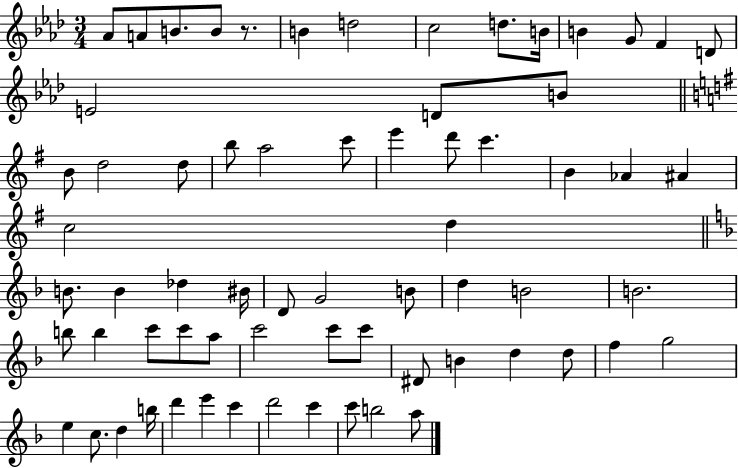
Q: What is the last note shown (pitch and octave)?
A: A5